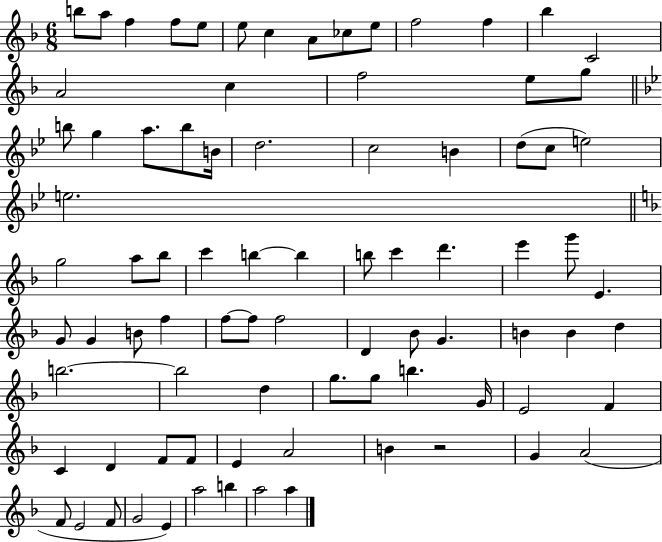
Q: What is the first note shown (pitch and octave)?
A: B5